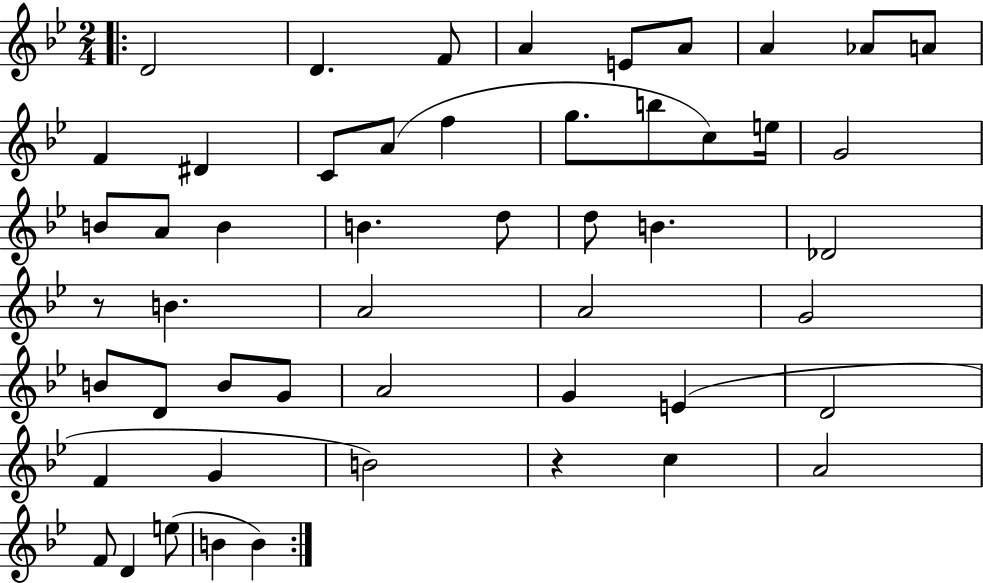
D4/h D4/q. F4/e A4/q E4/e A4/e A4/q Ab4/e A4/e F4/q D#4/q C4/e A4/e F5/q G5/e. B5/e C5/e E5/s G4/h B4/e A4/e B4/q B4/q. D5/e D5/e B4/q. Db4/h R/e B4/q. A4/h A4/h G4/h B4/e D4/e B4/e G4/e A4/h G4/q E4/q D4/h F4/q G4/q B4/h R/q C5/q A4/h F4/e D4/q E5/e B4/q B4/q